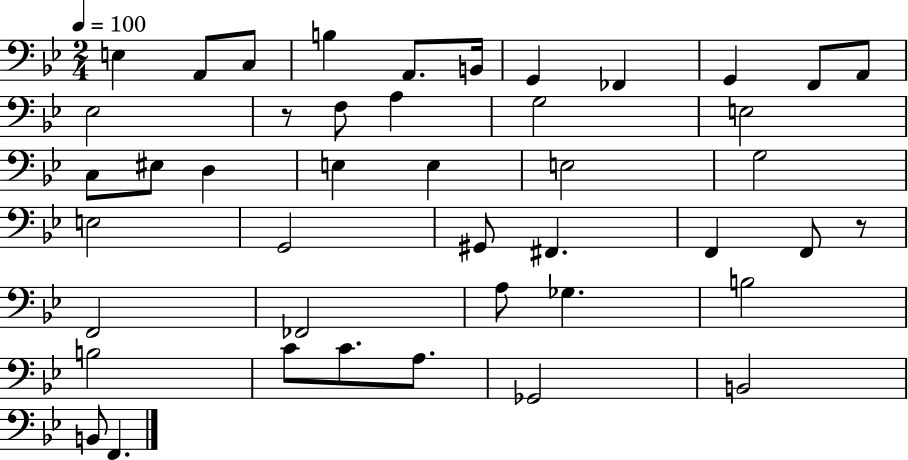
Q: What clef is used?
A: bass